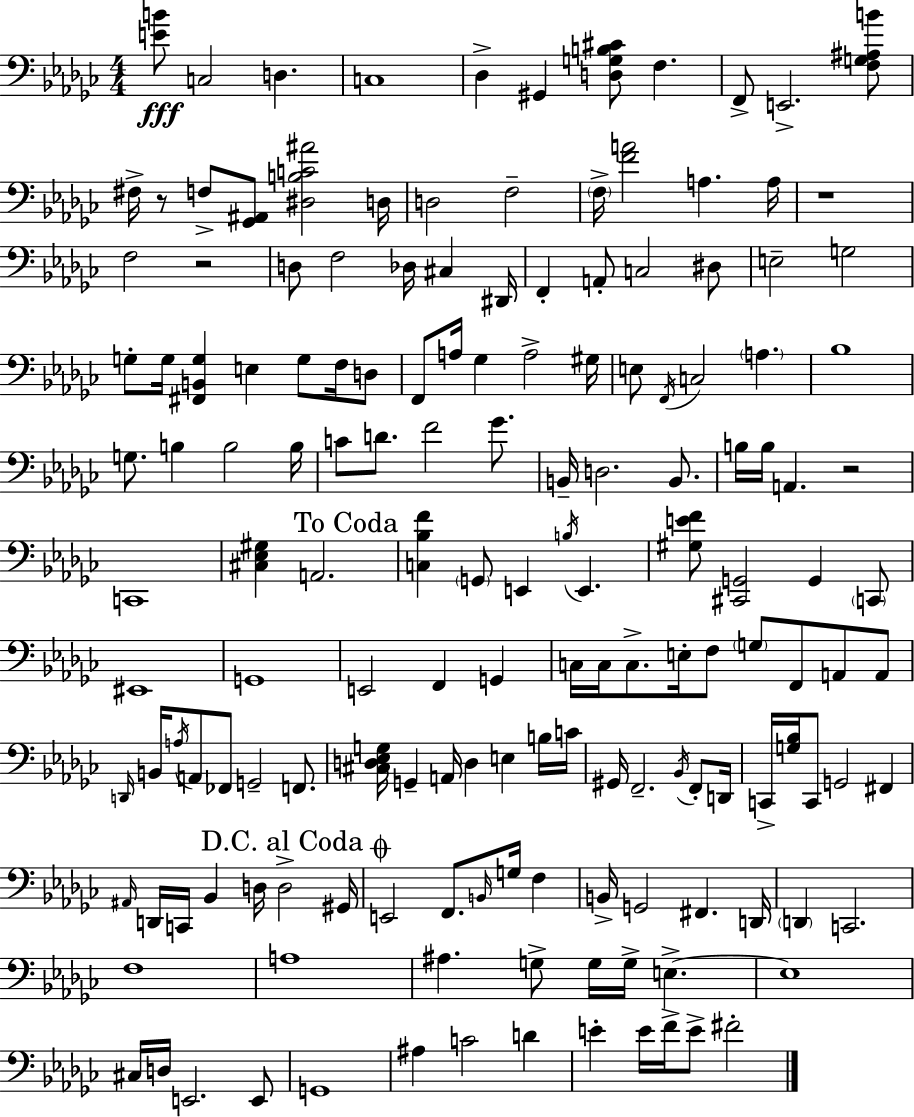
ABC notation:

X:1
T:
M:4/4
L:1/8
K:Ebm clef=bass
!fff![=E=B] =C,4 =D,3 | =C,8 | !accent!D,2 ^G,,2 [=D,=G,=B,^C] F,3 | !accent!F,, !accent!=E,,6 [F,=G,^A,=B] |
!accent!^F,/2 z !accent!=F, [G,,^A,,] [^D,=B,=C^A]4 =D,/2 | =D,4 !tenuto!F,4 | !accent!F,/2 [F=A]4 =A,3 =A,/2 | z8 |
F,4 z4 | =D, F,4 _D,/2 ^C,2 ^D,,/2 | .F,,2 .=A,, =C,4 ^D, | !tenuto!=E,4 =G,4 |
.=G, =G,/2 [^F,,=B,,=G,]2 =E,2 =G, =F,/2 =D, | F,, =A,/2 G,2 !accent!=A,4 ^G,/2 | =E, {/F,,/2} =C,4 =A,3 | B,8 |
=G,3/2 =B,2 =B,4 =B,/2 | =C =D3/2 F4 G3/2 | !tenuto!=B,,/2 =D,6 =B,,3/2 | =B,/2 =B,/2 =A,,3 z4 |
=C,,8 | [^C,E,^G,]2 =A,,6 "^To Coda"| [=C,B,F]2 =G,, =E,,2 {/=B,/2} =E,,3 | [^G,=EF] [^C,,=G,,]4 =G,,2 =C,, |
^E,,8 | =G,,8 | =E,,4 F,,2 =G,,2 | =C,/2 =C,/2 !accent!=C,3/2 .=E,/2 F, =G, F,, =A,, =A,, |
{=D,,/2} =B,,/2 {/=A,/2} =A,, _F,, !tenuto!=G,,4 =F,,3/2 | [^C,=D,E,=G,]/2 !tenuto!=G,,2 =A,,/2 =D,2 =E,2 =B,/2 =C/2 | ^G,,/2 !tenuto!F,,6 {/B,,/2} .F,, =D,,/2 | !accent!=C,,/2 [=G,B,]/2 =C,, =G,,4 ^F,,2 |
{^A,,/2} =D,,/2 =C,,/2 B,,2 =D,/2 !accent!=D,4 ^G,,/2 "^D.C. al Coda"| !coda!=E,,4 F,,3/2 {=B,,/2} =G,/2 F,2 | !accent!=B,,/2 =G,,4 ^F,,3 =D,,/2 | =D,,2 =C,,6 |
F,8 | =A,8 | ^A,3 !accent!=G, =G,/2 !accent!=G,/2 !accent!=E,3- | =E,8 |
^C,/2 =D,/2 =E,,6 =E,, | =G,,8 | ^A,2 =C4 =D2 | .=E2 =E/2 !accent!F/2 !accent!=E .^F4 |]